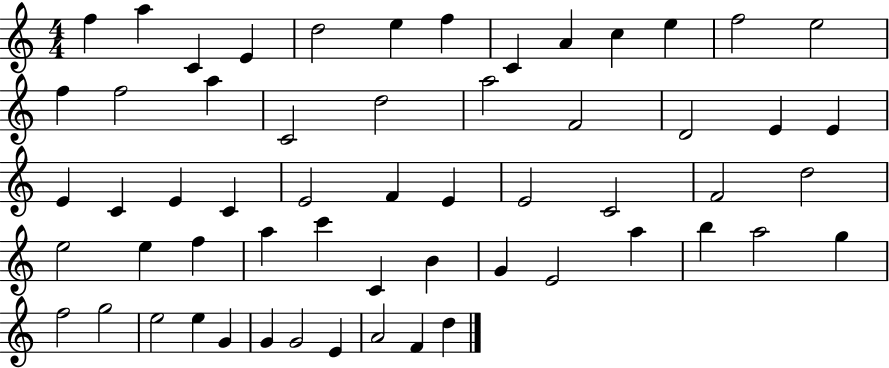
X:1
T:
M:4/4
L:1/8
K:C
f2 a2 C2 E2 | d4 e2 f2 | C2 A2 c2 e2 | f4 e4 |
f2 f4 a2 | C4 d4 | a4 F4 | D4 E2 E2 |
E2 C2 E2 C2 | E4 F2 E2 | E4 C4 | F4 d4 |
e4 e2 f2 | a2 c'2 C2 B2 | G2 E4 a2 | b2 a4 g2 |
f4 g4 | e4 e2 G2 | G2 G4 E2 | A4 F2 d2 |]